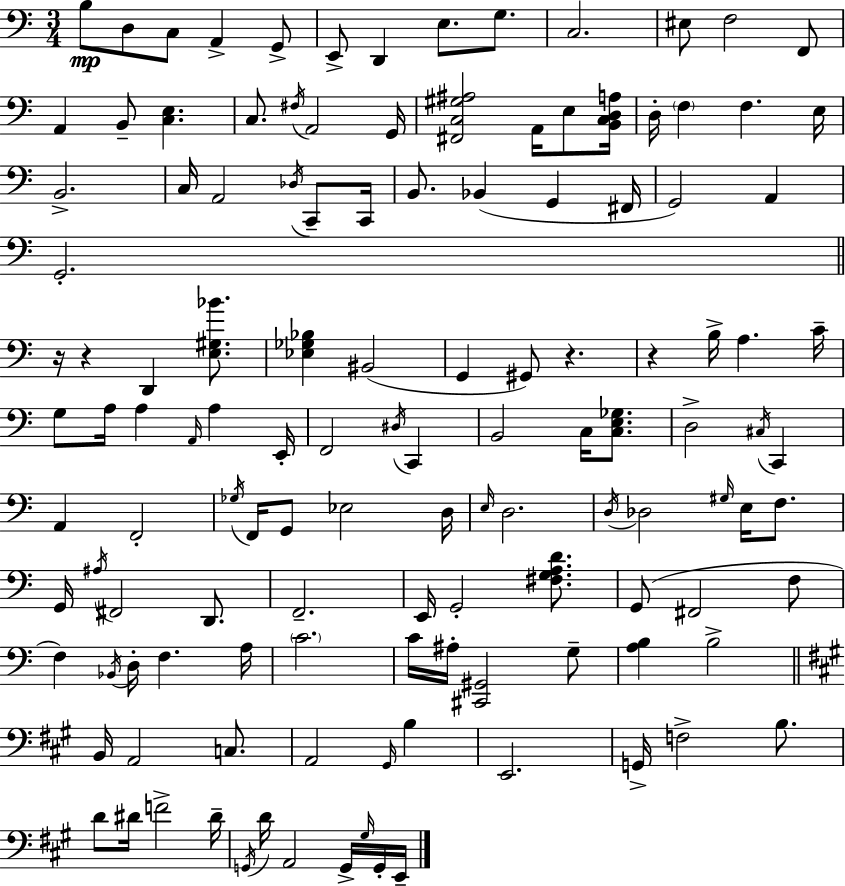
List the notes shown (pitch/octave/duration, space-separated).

B3/e D3/e C3/e A2/q G2/e E2/e D2/q E3/e. G3/e. C3/h. E#3/e F3/h F2/e A2/q B2/e [C3,E3]/q. C3/e. {F#3/s} A2/h G2/s [F#2,C3,G#3,A#3]/h A2/s E3/e [B2,C3,D3,A3]/s D3/s F3/q F3/q. E3/s B2/h. C3/s A2/h {Db3/s} C2/e C2/s B2/e. Bb2/q G2/q F#2/s G2/h A2/q G2/h. R/s R/q D2/q [E3,G#3,Bb4]/e. [Eb3,Gb3,Bb3]/q B#2/h G2/q G#2/e R/q. R/q B3/s A3/q. C4/s G3/e A3/s A3/q {A2/s} A3/q E2/s F2/h {D#3/s} C2/q B2/h C3/s [C3,E3,Gb3]/e. D3/h {C#3/s} C2/q A2/q F2/h {Gb3/s} F2/s G2/e Eb3/h D3/s {E3/s} D3/h. {D3/s} Db3/h {G#3/s} E3/s F3/e. G2/s {A#3/s} F#2/h D2/e. F2/h. E2/s G2/h [F#3,G3,A3,D4]/e. G2/e F#2/h F3/e F3/q {Bb2/s} D3/s F3/q. A3/s C4/h. C4/s A#3/s [C#2,G#2]/h G3/e [A3,B3]/q B3/h B2/s A2/h C3/e. A2/h {G#2/s} B3/q E2/h. G2/s F3/h B3/e. D4/e D#4/s F4/h D#4/s {G2/s} D4/s A2/h G2/s {G#3/s} G2/s E2/s